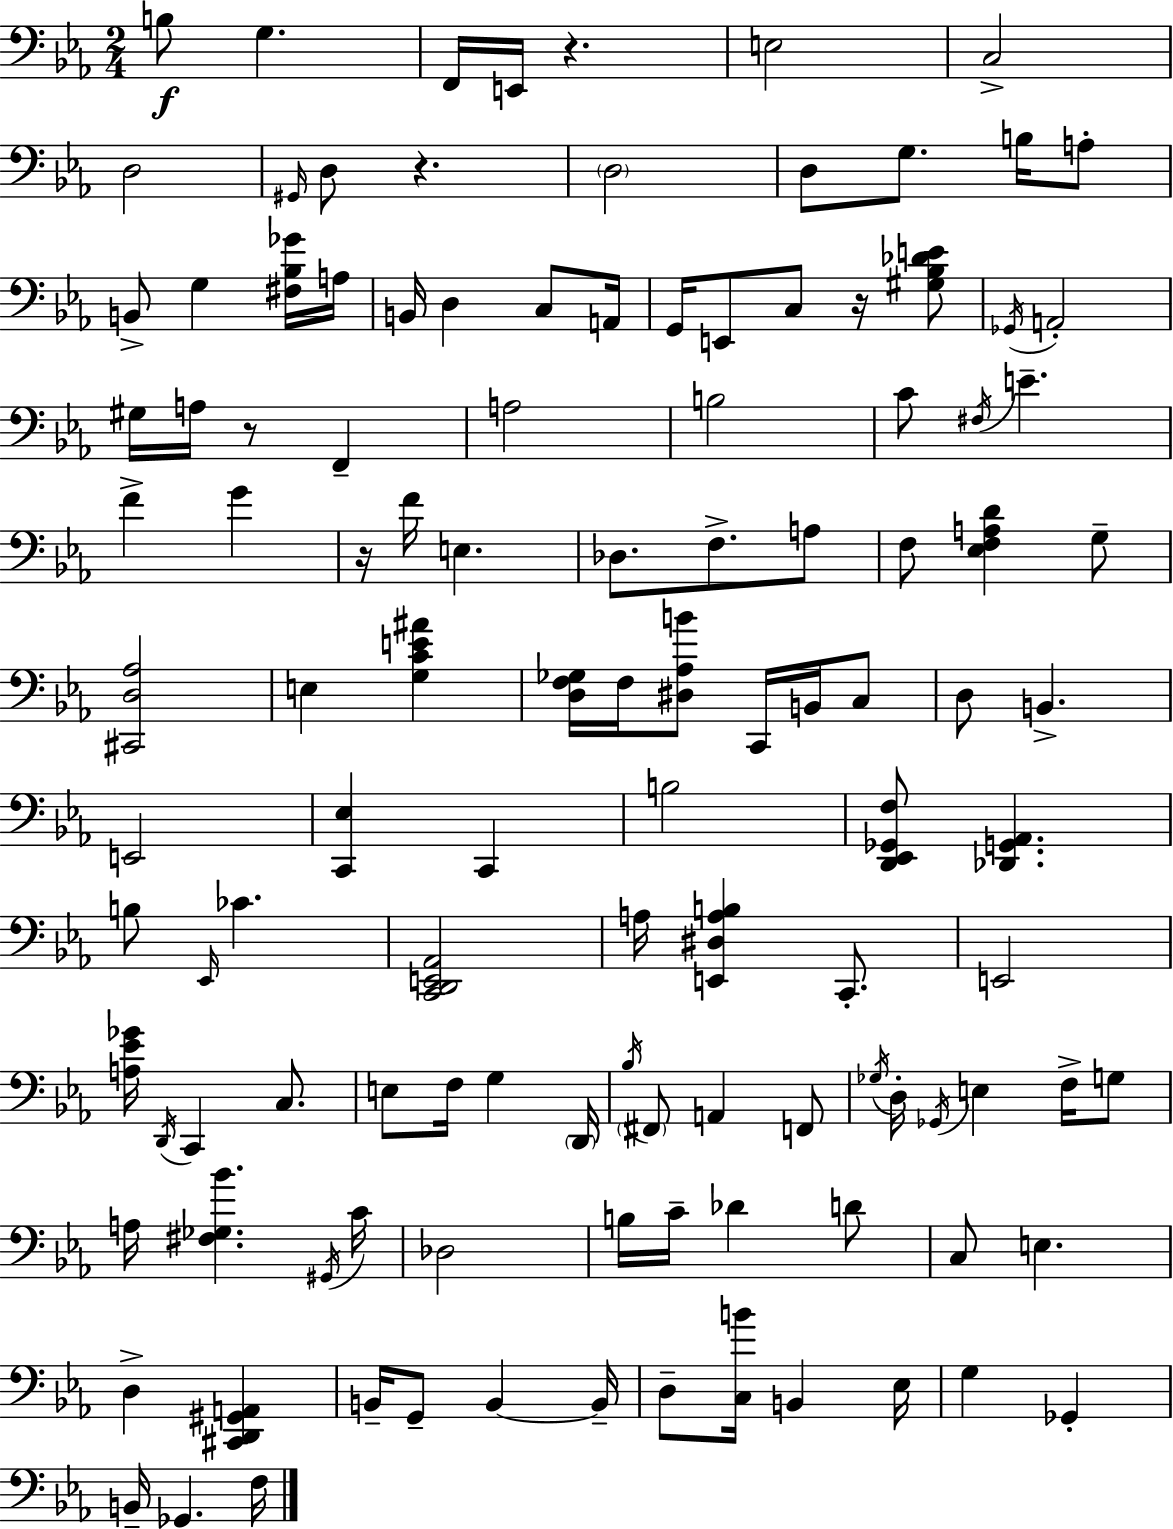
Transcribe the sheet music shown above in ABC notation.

X:1
T:
M:2/4
L:1/8
K:Eb clef=bass
!f!=B, G,3 | F,,/2 =E,,/2 z3 | =E,4 | !accent!C,4 |
D,4 | {^G,,/2} D, z3 | D,4 | D, G,3/2 =B,/2 .=A, |
!accent!=B,, G,2 [^F,_B,_G]/2 =A,/2 | =B,,/2 D,2 C, =A,,/2 | G,,/2 =E,, C, z/2 [^G,B,_D=E] | {/_G,,/2} .=A,,4 |
^G,/2 =A,/2 z !tenuto!F,,2 | =A,4 | =B,4 | C {/^F,/2} !tenuto!=E3 |
!accent!F2 G2 | z/2 F/2 =E,3 | _D,3/2 !accent!F,3/2 =A, | F, [E,F,=A,D]2 !tenuto!G, |
[^C,,D,A,]4 | =E,2 [G,C=E^A]2 | [D,F,_G,]/2 F,/2 [^D,A,=B] C,,/2 =B,,/2 C, | D, !accent!=B,,3 |
=E,,4 | [C,,E,]2 C,,2 | =B,4 | [D,,E,,_G,,F,] [_D,,=G,,A,,]3 |
=B, {E,,/2} _C3 | [C,,D,,=E,,A,,]4 | =A,/2 [=E,,^D,=A,=B,]2 .C,,3/2 | =E,,4 |
[=A,E_G]/2 {/D,,/2} C,,2 C,3/2 | =E, F,/2 G,2 D,,/2 | {/B,/2} ^F,, =A,,2 =F,, | {/_G,/2} .D,/2 {/_G,,/2} =E,2 !accent!F,/2 =G, |
=A,/2 [^F,_G,B]3 {/^G,,/2} C/2 | _D,4 | =B,/2 !tenuto!C/2 _D2 =D | C, =E,3 |
!accent!D,2 [^C,,D,,^G,,=A,,]2 | !tenuto!=B,,/2 !tenuto!G,, =B,,2- !tenuto!=B,,/2 | !tenuto!D, [C,=B]/2 =B,,2 E,/2 | G,2 ._G,,2 |
!tenuto!=B,,/2 _G,,3 F,/2 |]